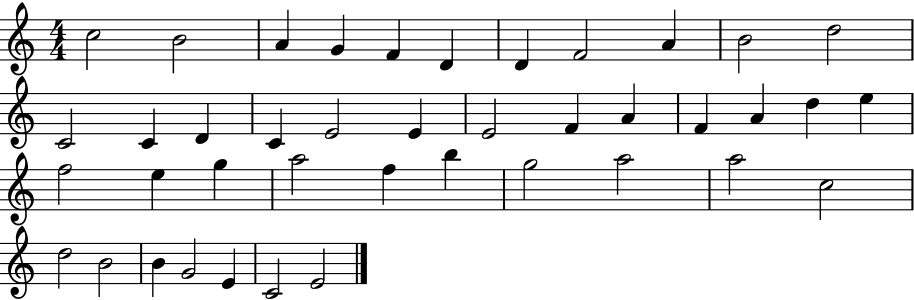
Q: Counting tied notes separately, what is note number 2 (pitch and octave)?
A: B4